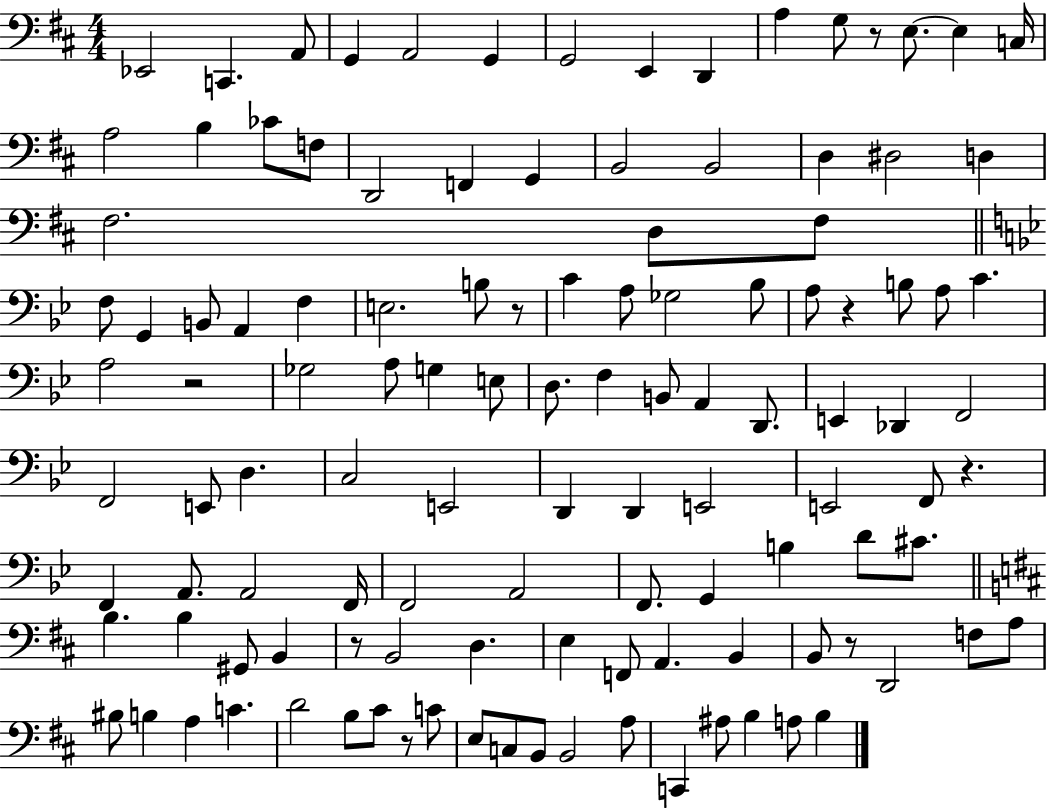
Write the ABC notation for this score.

X:1
T:
M:4/4
L:1/8
K:D clef=bass
_E,,4 =C,,3 A,, | G,,2 A,,4 G,,2 | G,,4 E,,2 D,,2 | A,2 G, z E,3/2- E,2 =C,/2 |
A,4 B,2 _C =F, | D,,4 =F,,2 G,,2 | B,,4 B,,4 | D,2 ^D,4 =D,2 |
F,6 D, F, ||
K:Bb clef=bass
F, G,,2 =B,, A,,2 F,2 | =E,6 =B, z | C2 A, _G,4 B, | A, z2 =B, A, C3 |
A,4 z4 | _G,4 A, =G,2 =E, | D,3/2 F,2 =B,, A,,2 D,,3/2 | =E,,2 _D,,2 F,,4 |
F,,4 =E,, D,3 | C,4 =E,,4 | D,,2 D,,2 =E,,4 | =E,,4 F,, z3 |
F,,2 A,,3/2 A,,4 F,,/2 | F,,4 A,,4 | F,,3/2 G,,2 =B,2 D ^C3/2 ||
K:D clef=bass
B,3 B,2 ^G,, B,,2 | z B,,4 D,3 | E,2 =F,, A,,3 B,,2 | B,, z D,,4 =F, A, |
^B, =B,2 A,2 =C3 | D4 B, C z =C | E, =C, B,, B,,4 A, | =C,,2 ^A, B,2 =A, B,2 |]